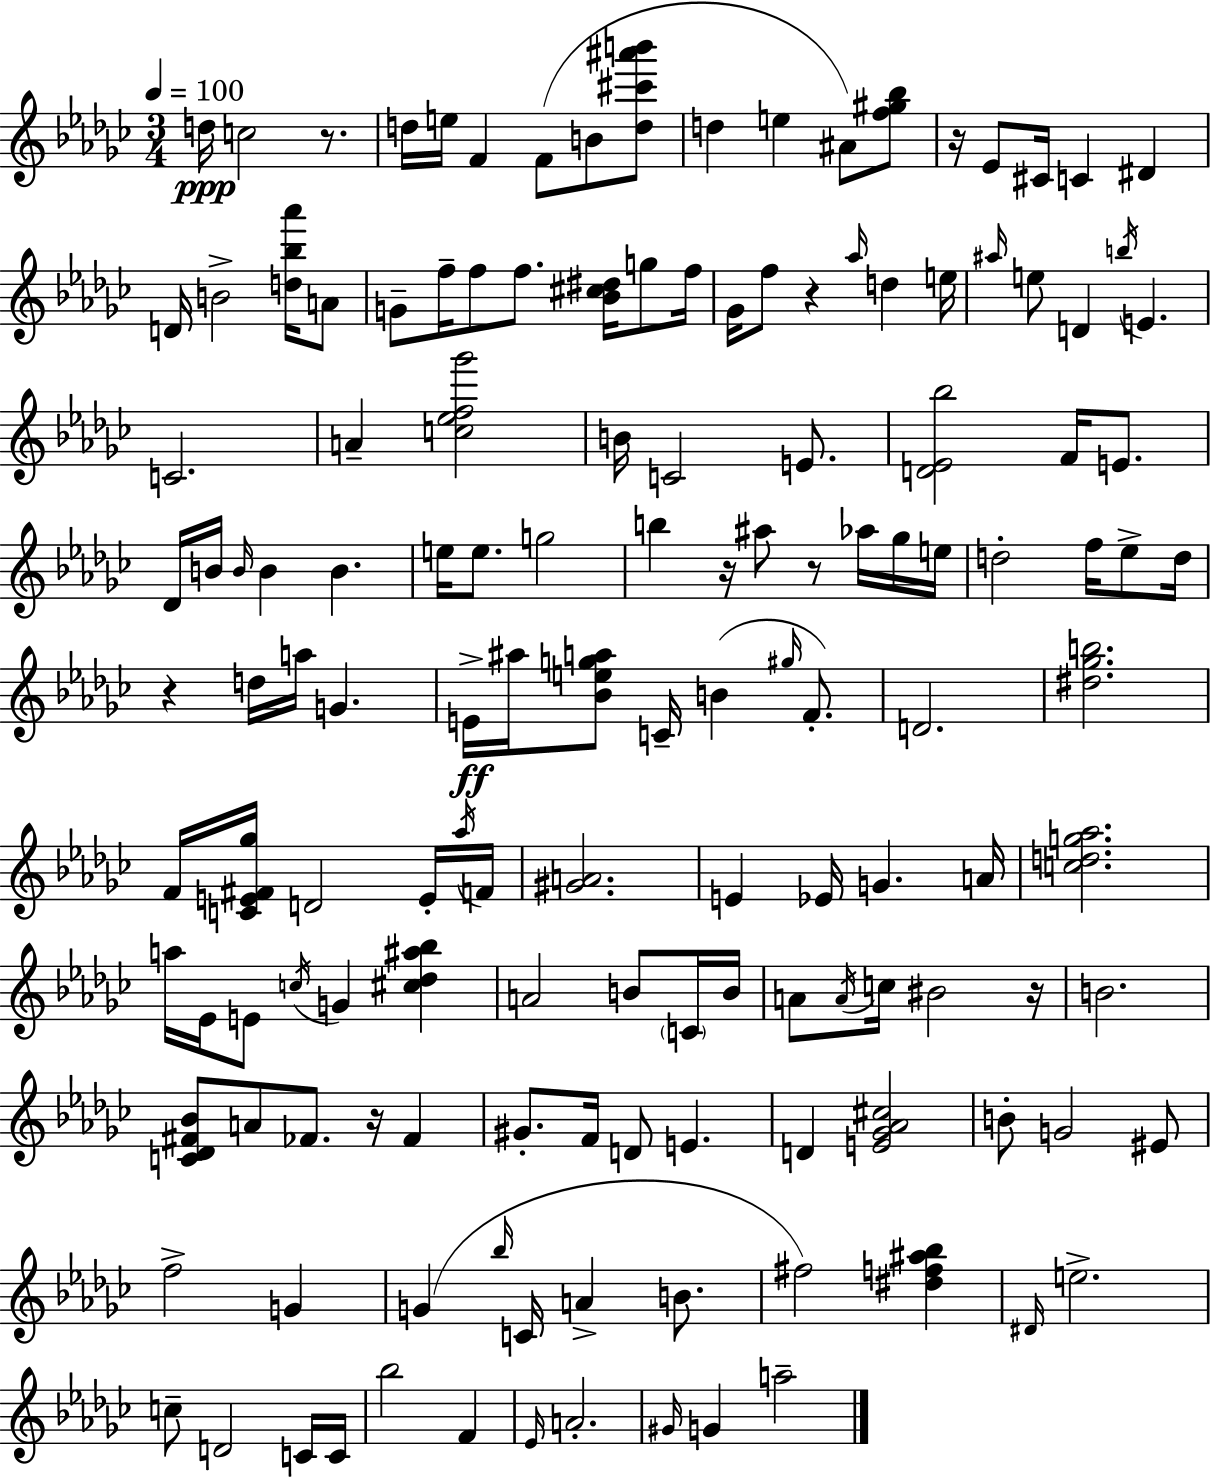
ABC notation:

X:1
T:
M:3/4
L:1/8
Q:1/4=100
K:Ebm
!ppp!=d/2 =c4 z3/2 | =d/2 =e/2 F2 (F =B [=d^c'^a'=b'] | =d2 =e2 ^A) [f^gb] | z/2 E ^C/2 =C2 ^D2 |
=D/2 !accent!=B4 [=d_ba']/2 =A | !tenuto!=G !tenuto!f/2 f f3/2 [B^c^d]/2 =g f/2 | G/2 f z2 {a/2} =d2 =e/2 | {^a/2} =e =D2 {/=b/2} =E3 |
=C6 | !tenuto!=A2 [=cefg']4 | =B/2 =C4 =E3/2 | [=DEb]4 F/2 =E3/2 |
D/2 =B/2 {=B/2} =B2 =B3 | =e/2 =e3/2 =g4 | =b2 z/2 ^a z _a/2 g/2 =e/2 | .=d4 f/2 !accent!e =d/2 |
z2 =d/2 =a/2 =G3 | !ff!!accent!=E/2 ^a/2 [B=e=g=a] !tenuto!=C/2 (=B2 {^g/2} .F3/2) | =D6 | [^dg=b]6 |
F/2 [=C=E^Fg]/2 =D4 .=E/2 {/a/2} =F/2 | [^G=A]6 | =E2 _E/2 =G3 =A/2 | [=c=d=ga]6 |
=a/2 E/2 =E {/=c/2} =G2 [^cd^ab]2 | =A4 =B =C/2 =B/2 | =A {/=A/2} =c/2 ^B4 z/2 | =B6 |
[=CD^FB] =A _F3/2 z/2 _F2 | .^G3/2 F/2 =D =E3 | =D2 [=EGA^c]4 | .=B =G4 ^E |
!accent!f4 =G2 | (=G2 {b/2} =C/2 !accent!=A2 =B3/2 | ^f4) [^d=f^ab]2 | {^D/2} !accent!=e6 |
!tenuto!=c =D4 =C/2 =C/2 | b4 F2 | {E/2} .=A6 | {^G/2} =G2 !tenuto!=a4 |]